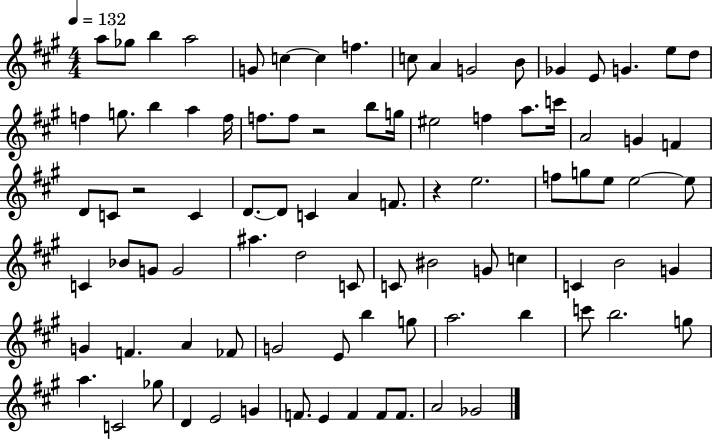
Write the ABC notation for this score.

X:1
T:
M:4/4
L:1/8
Q:1/4=132
K:A
a _g b2 a4 | =G =c2- =c2 =f3 | =c A2 =G4 B | _G2 E =G3 e d |
=f2 =g3/2 b2 a2 =f/2 | =f3/2 =f z4 b =g/2 | ^e4 =f2 a3/2 =c'/2 | A4 =G2 =F2 |
D =C z4 =C2 | D3/2- D =C2 A2 =F3/2 | z2 e6 | =f =g e e4- e |
=C2 _B =G =G4 | ^a3 d4 =C | =C ^B4 =G =c2 | =C2 B4 =G2 |
=G2 =F3 A2 _F | =G4 E b2 =g | a6 b2 | =c' b6 =g |
a3 =C4 _g | D2 E4 =G2 | =F3/2 E2 =F2 =F =F3/2 | A4 _G4 |]